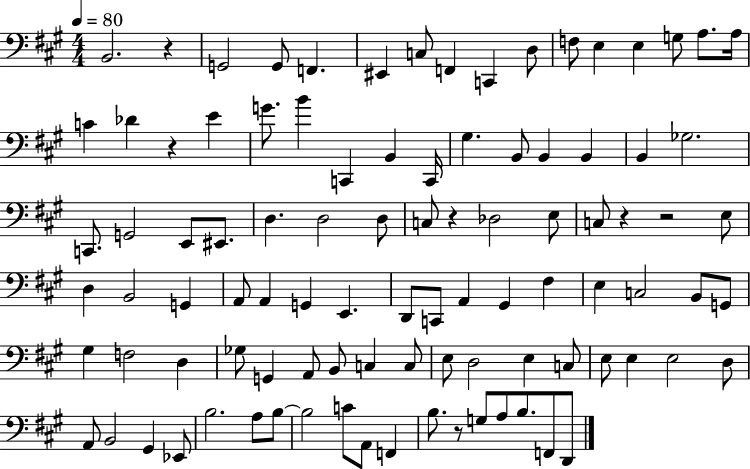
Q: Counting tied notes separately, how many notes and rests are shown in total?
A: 97